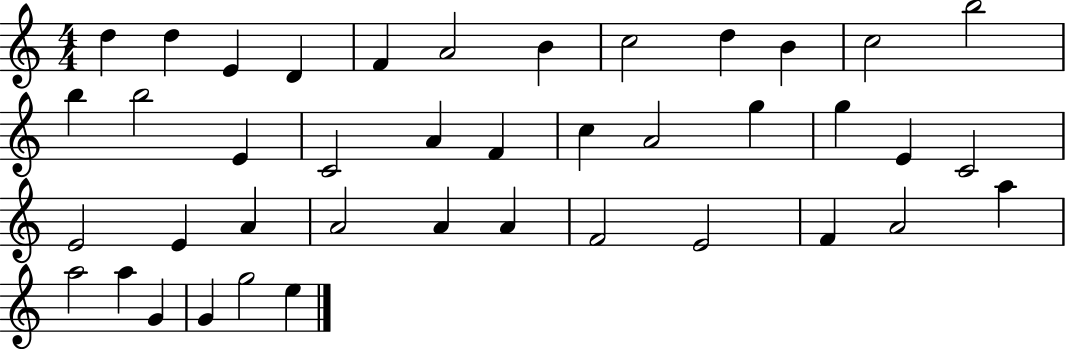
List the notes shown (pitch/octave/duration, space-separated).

D5/q D5/q E4/q D4/q F4/q A4/h B4/q C5/h D5/q B4/q C5/h B5/h B5/q B5/h E4/q C4/h A4/q F4/q C5/q A4/h G5/q G5/q E4/q C4/h E4/h E4/q A4/q A4/h A4/q A4/q F4/h E4/h F4/q A4/h A5/q A5/h A5/q G4/q G4/q G5/h E5/q